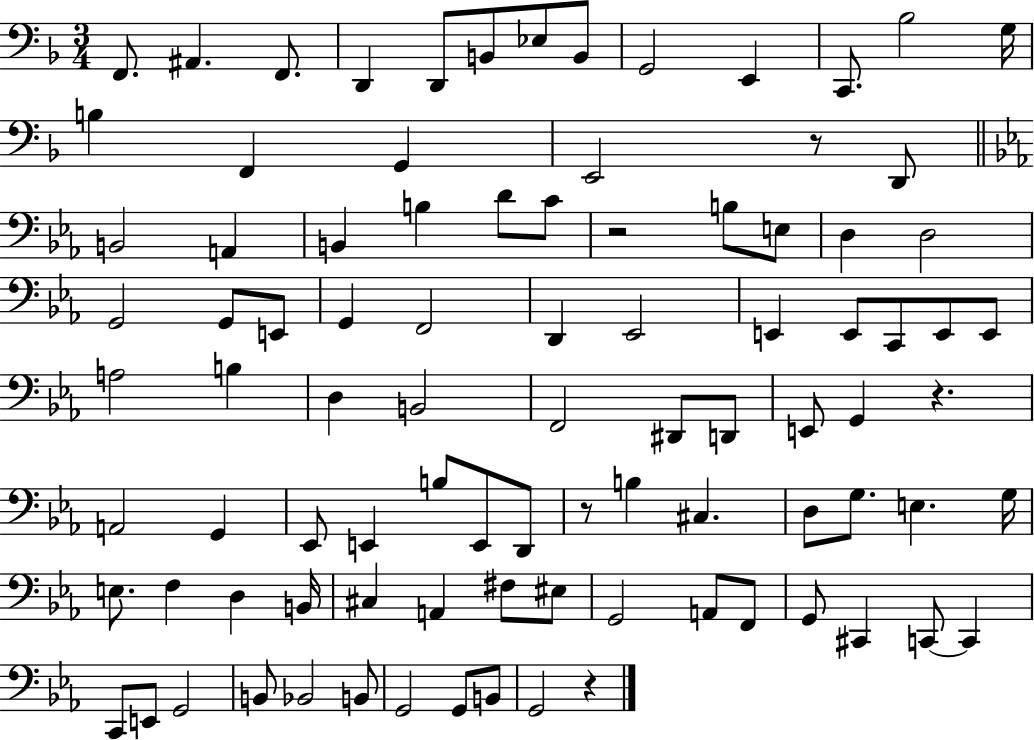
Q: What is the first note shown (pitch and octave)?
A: F2